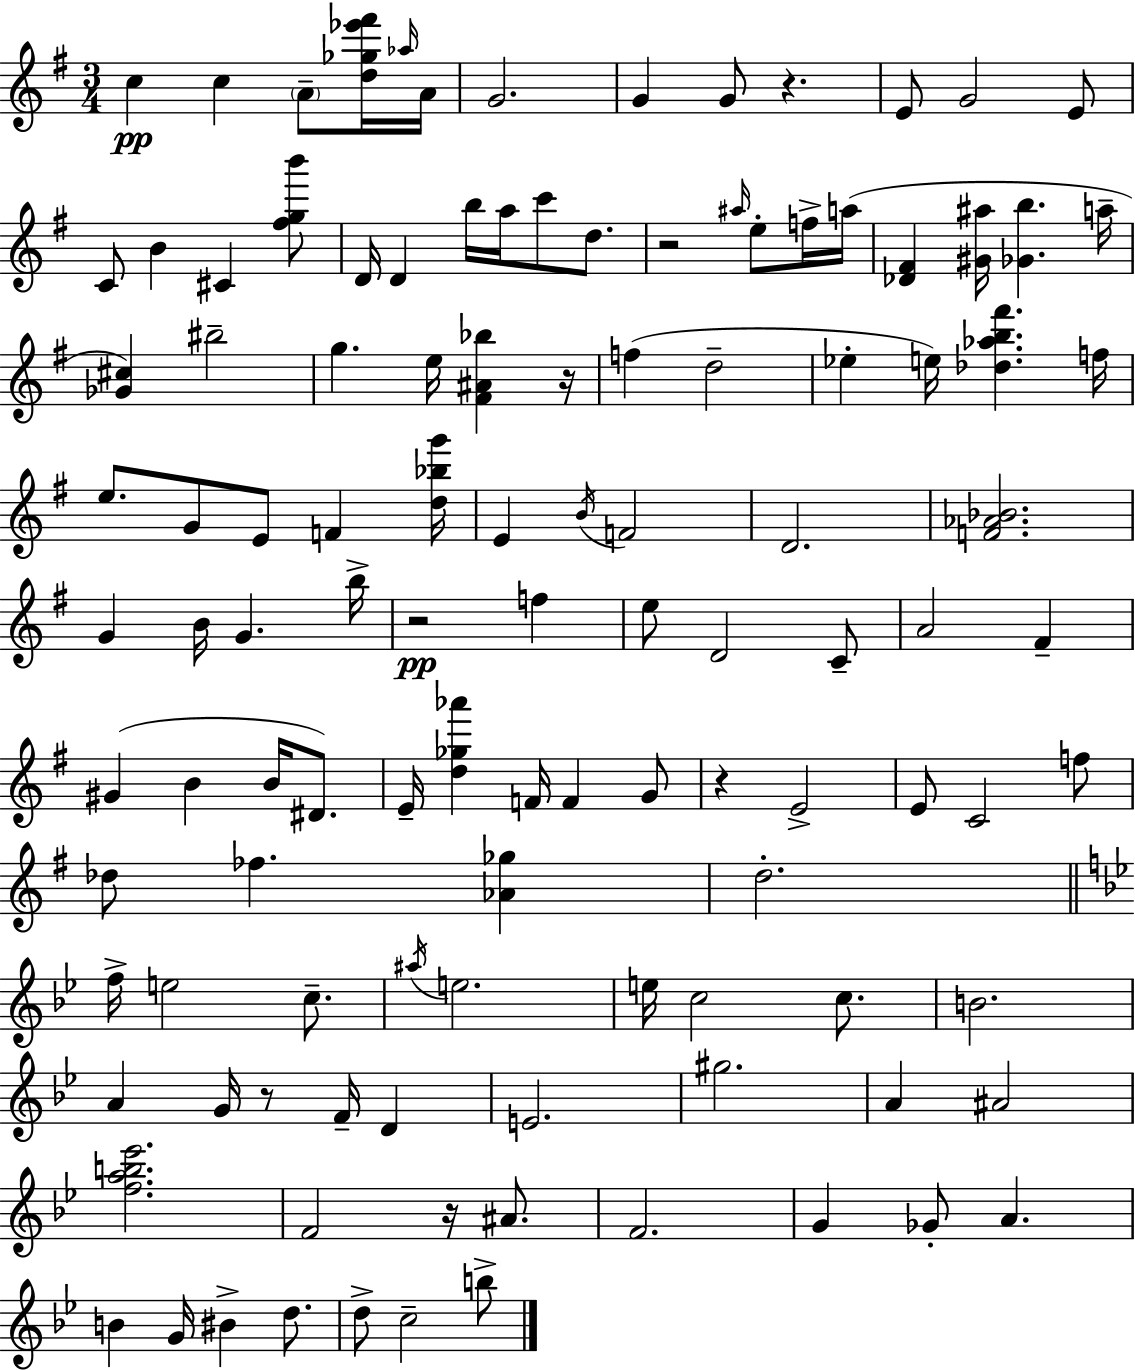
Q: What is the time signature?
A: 3/4